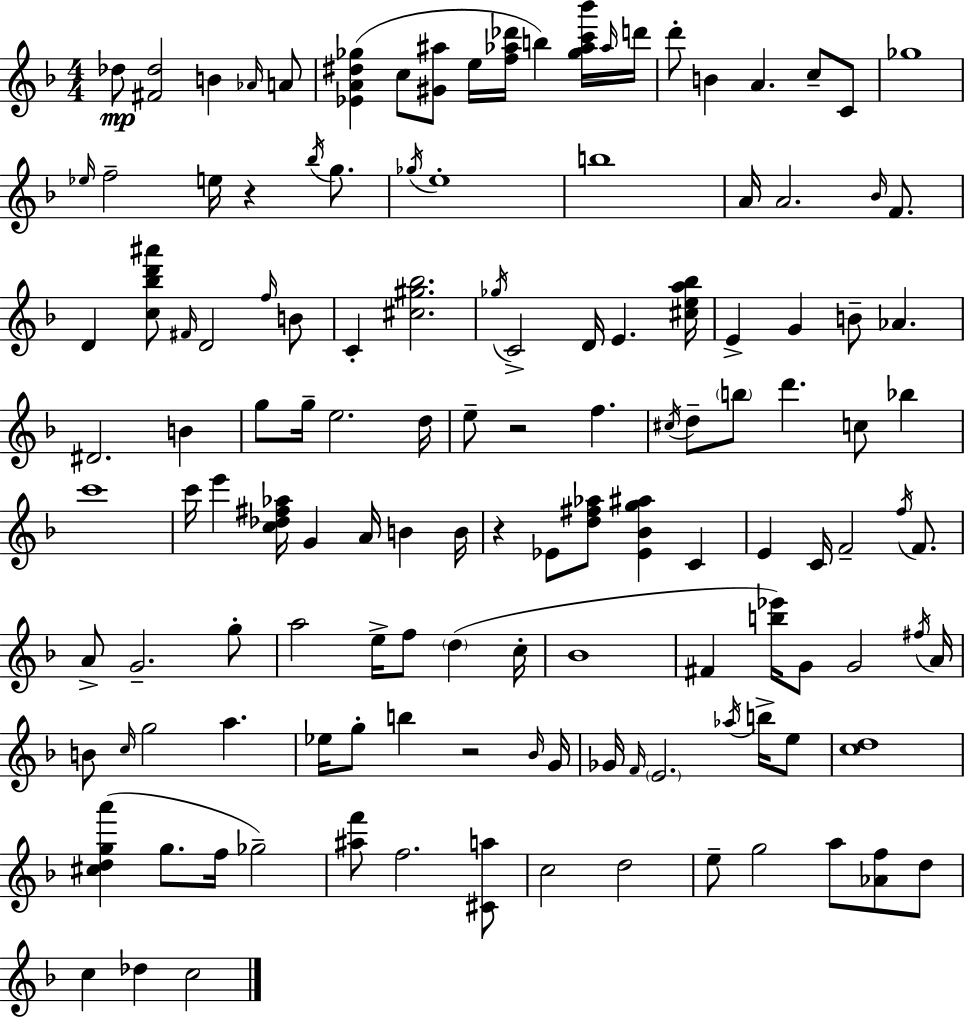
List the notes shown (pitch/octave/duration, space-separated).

Db5/e [F#4,Db5]/h B4/q {Ab4/s} A4/e [Eb4,A4,D#5,Gb5]/q C5/e [G#4,A#5]/e E5/s [F5,Ab5,Db6]/s B5/q [Gb5,Ab5,C6,Bb6]/s {Ab5/s} D6/s D6/e B4/q A4/q. C5/e C4/e Gb5/w {Eb5/s} F5/h E5/s R/q {Bb5/s} G5/e. {Gb5/s} E5/w B5/w A4/s A4/h. {Bb4/s} F4/e. D4/q [C5,Bb5,D6,A#6]/e {F#4/s} D4/h {F5/s} B4/e C4/q [C#5,G#5,Bb5]/h. {Gb5/s} C4/h D4/s E4/q. [C#5,E5,A5,Bb5]/s E4/q G4/q B4/e Ab4/q. D#4/h. B4/q G5/e G5/s E5/h. D5/s E5/e R/h F5/q. {C#5/s} D5/e B5/e D6/q. C5/e Bb5/q C6/w C6/s E6/q [C5,Db5,F#5,Ab5]/s G4/q A4/s B4/q B4/s R/q Eb4/e [D5,F#5,Ab5]/e [Eb4,Bb4,G5,A#5]/q C4/q E4/q C4/s F4/h {F5/s} F4/e. A4/e G4/h. G5/e A5/h E5/s F5/e D5/q C5/s Bb4/w F#4/q [B5,Eb6]/s G4/e G4/h {F#5/s} A4/s B4/e {C5/s} G5/h A5/q. Eb5/s G5/e B5/q R/h {Bb4/s} G4/s Gb4/s {F4/s} E4/h. {Ab5/s} B5/s E5/e [C5,D5]/w [C#5,D5,G5,A6]/q G5/e. F5/s Gb5/h [A#5,F6]/e F5/h. [C#4,A5]/e C5/h D5/h E5/e G5/h A5/e [Ab4,F5]/e D5/e C5/q Db5/q C5/h